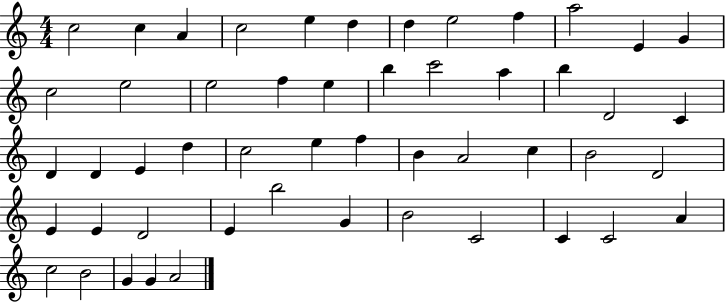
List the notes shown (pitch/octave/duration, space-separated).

C5/h C5/q A4/q C5/h E5/q D5/q D5/q E5/h F5/q A5/h E4/q G4/q C5/h E5/h E5/h F5/q E5/q B5/q C6/h A5/q B5/q D4/h C4/q D4/q D4/q E4/q D5/q C5/h E5/q F5/q B4/q A4/h C5/q B4/h D4/h E4/q E4/q D4/h E4/q B5/h G4/q B4/h C4/h C4/q C4/h A4/q C5/h B4/h G4/q G4/q A4/h